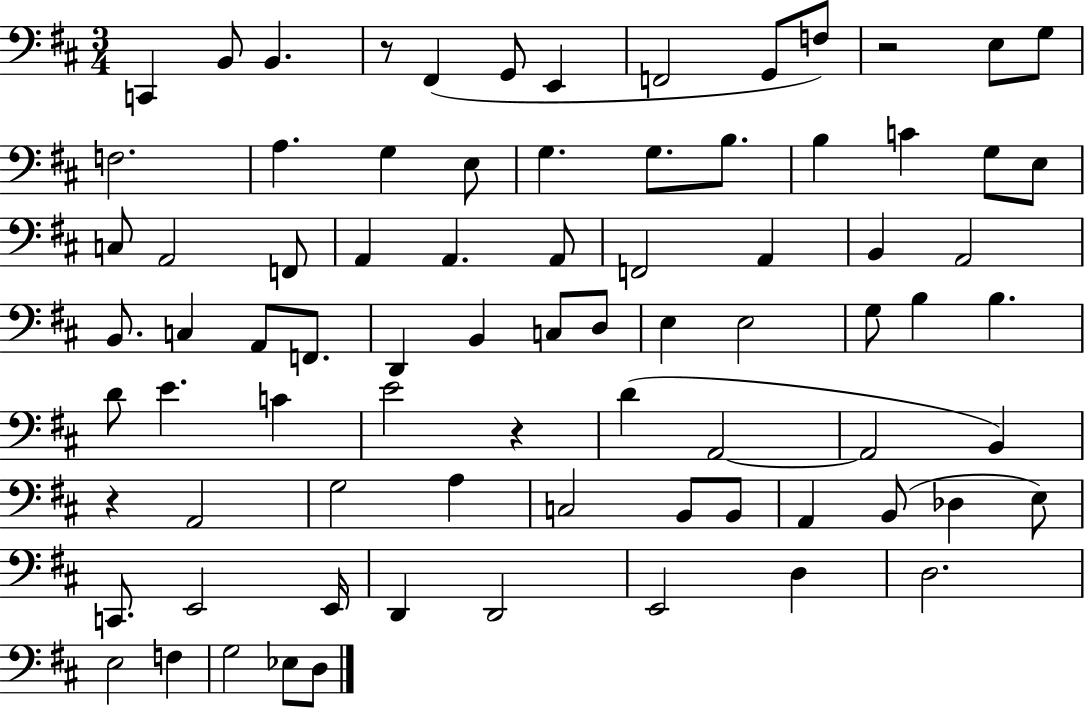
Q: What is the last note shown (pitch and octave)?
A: D3